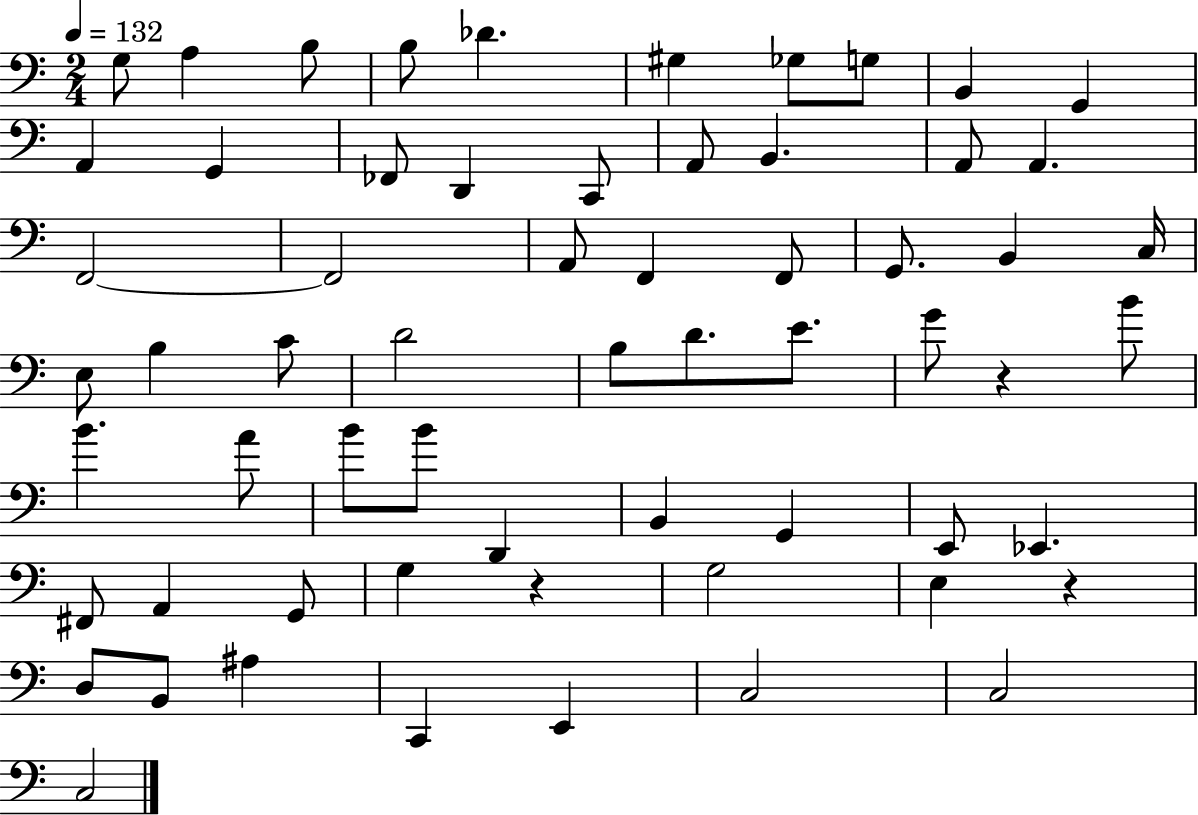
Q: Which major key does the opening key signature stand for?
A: C major